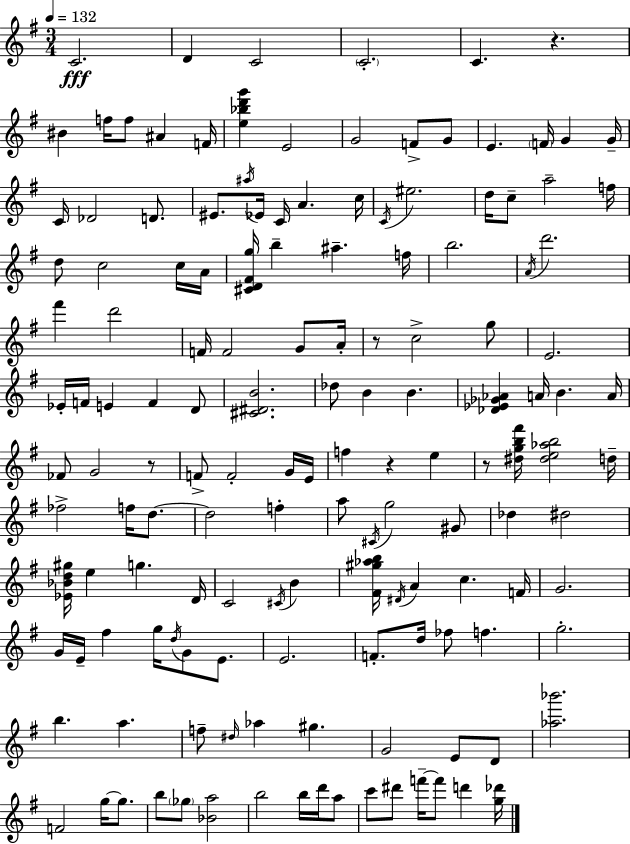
C4/h. D4/q C4/h C4/h. C4/q. R/q. B#4/q F5/s F5/e A#4/q F4/s [E5,Bb5,D6,G6]/q E4/h G4/h F4/e G4/e E4/q. F4/s G4/q G4/s C4/s Db4/h D4/e. E#4/e. {A#5/s} Eb4/s C4/s A4/q. C5/s {C4/s} E#5/h. D5/s C5/e A5/h F5/s D5/e C5/h C5/s A4/s [C#4,D4,F#4,G5]/s B5/q A#5/q. F5/s B5/h. {A4/s} D6/h. F#6/q D6/h F4/s F4/h G4/e A4/s R/e C5/h G5/e E4/h. Eb4/s F4/s E4/q F4/q D4/e [C#4,D#4,B4]/h. Db5/e B4/q B4/q. [Db4,Eb4,Gb4,Ab4]/q A4/s B4/q. A4/s Fb4/e G4/h R/e F4/e F4/h G4/s E4/s F5/q R/q E5/q R/e [D#5,G5,B5,F#6]/s [D#5,E5,Ab5,B5]/h D5/s Fb5/h F5/s D5/e. D5/h F5/q A5/e {C#4/s} G5/h G#4/e Db5/q D#5/h [Eb4,Bb4,D5,G#5]/s E5/q G5/q. D4/s C4/h {C#4/s} B4/q [F#4,G#5,Ab5,B5]/s {D#4/s} A4/q C5/q. F4/s G4/h. G4/s E4/s F#5/q G5/s {D5/s} G4/e E4/e. E4/h. F4/e. D5/s Fb5/e F5/q. G5/h. B5/q. A5/q. F5/e {D#5/s} Ab5/q G#5/q. G4/h E4/e D4/e [Ab5,Bb6]/h. F4/h G5/s G5/e. B5/e Gb5/e [Bb4,A5]/h B5/h B5/s D6/s A5/e C6/e D#6/e F6/s F6/e D6/q [G5,Db6]/s